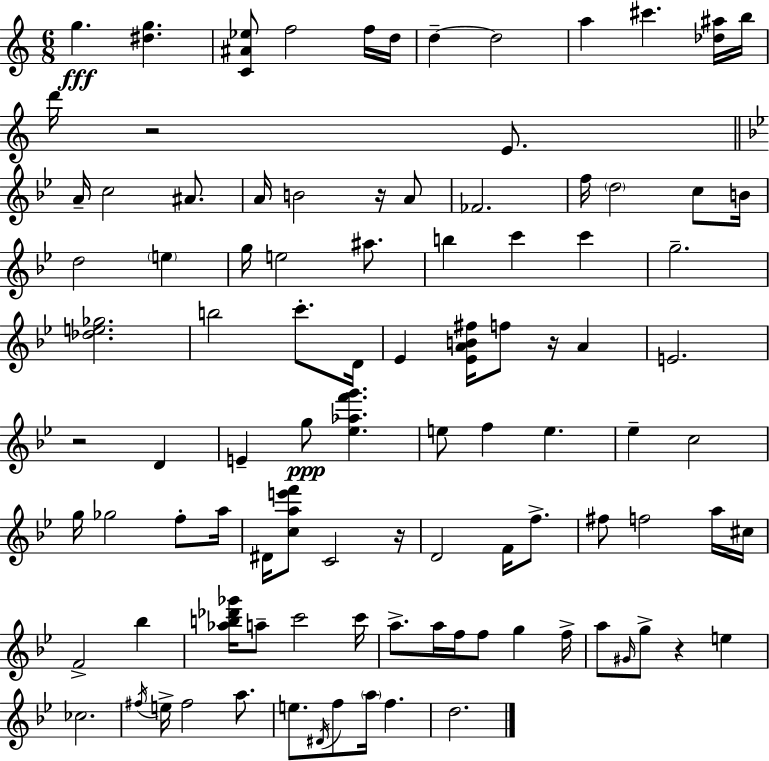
X:1
T:
M:6/8
L:1/8
K:Am
!fff!g3 [^dg]3 | [C^A_e] f4 f/2 d/2 | !tenuto!d2- d4 | a2 ^c'3 [_d^a]/2 b/2 |
d'/2 z4 E3/2 ||
K:Bb
!tenuto!A/2 c4 ^A3/2 | A/2 =B4 z/2 A | _F6 | f/2 d4 c =B/2 |
d4 =e2 | g/2 =e4 ^a3/2 | =b2 c'2 c'2 | !tenuto!g6 |
[_d=e_g]6 | =b4 .c'3/2 D/2 | E2 [EA=B^f]/2 =f z/2 A2 | =E6 |
z4 D2 | !tenuto!=E2 !ppp!g [_e_af'g']3 | =e f2 =e3 | !tenuto!e2 c4 |
g/2 _g4 .f a/2 | ^D/2 [ca=e'f'] C4 z/2 | D4 F/2 !accent!f3/2 | ^f =f4 a/2 ^c/2 |
!accent!F4 b2 | [_a=b_d'_g']/2 !tenuto!=a c'4 c'/2 | !accent!a3/2 a/2 f/2 f g2 !accent!f/2 | a {^G/2} !accent!=g z2 =e2 |
_c6 | {/^f/2} !accent!=e/2 ^f4 a3/2 | =e3/2 {/^D/2} f a/2 f3 | d6 |]